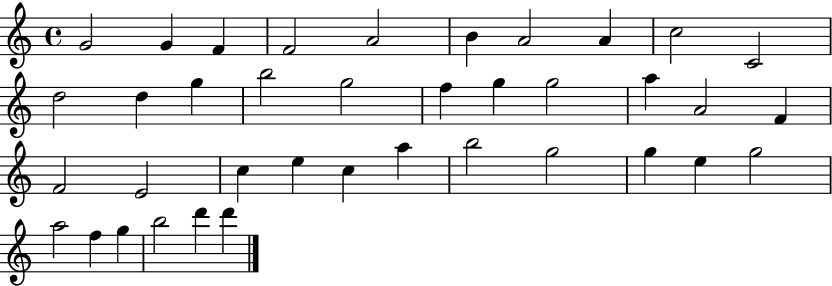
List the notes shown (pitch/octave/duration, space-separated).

G4/h G4/q F4/q F4/h A4/h B4/q A4/h A4/q C5/h C4/h D5/h D5/q G5/q B5/h G5/h F5/q G5/q G5/h A5/q A4/h F4/q F4/h E4/h C5/q E5/q C5/q A5/q B5/h G5/h G5/q E5/q G5/h A5/h F5/q G5/q B5/h D6/q D6/q